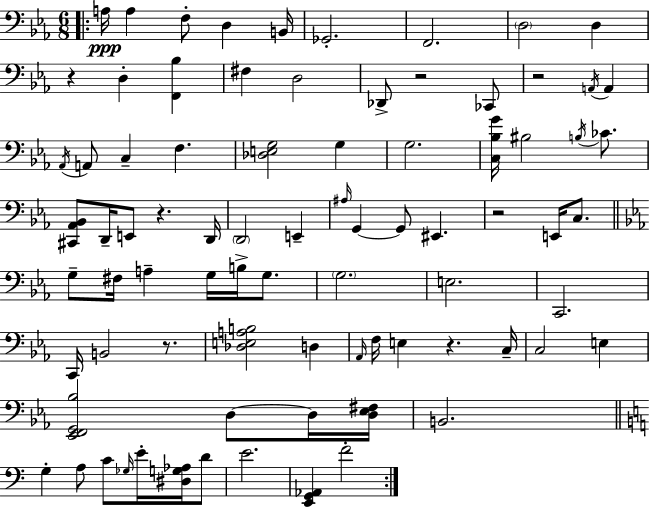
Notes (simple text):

A3/s A3/q F3/e D3/q B2/s Gb2/h. F2/h. D3/h D3/q R/q D3/q [F2,Bb3]/q F#3/q D3/h Db2/e R/h Cb2/e R/h {A2/s} A2/q {Ab2/s} A2/e C3/q F3/q. [Db3,E3,G3]/h G3/q G3/h. [C3,Bb3,G4]/s B#3/h {B3/s} Cb4/e. [C#2,Ab2,Bb2]/e D2/s E2/e R/q. D2/s D2/h E2/q {A#3/s} G2/q G2/e E#2/q. R/h E2/s C3/e. G3/e F#3/s A3/q G3/s B3/s G3/e. G3/h. E3/h. C2/h. C2/s B2/h R/e. [Db3,E3,A3,B3]/h D3/q {Ab2/s} F3/s E3/q R/q. C3/s C3/h E3/q [Eb2,F2,G2,Bb3]/h D3/e D3/s [D3,Eb3,F#3]/s B2/h. G3/q A3/e C4/e {Gb3/s} E4/s [D#3,G3,Ab3]/s D4/e E4/h. [E2,G2,Ab2]/q F4/h